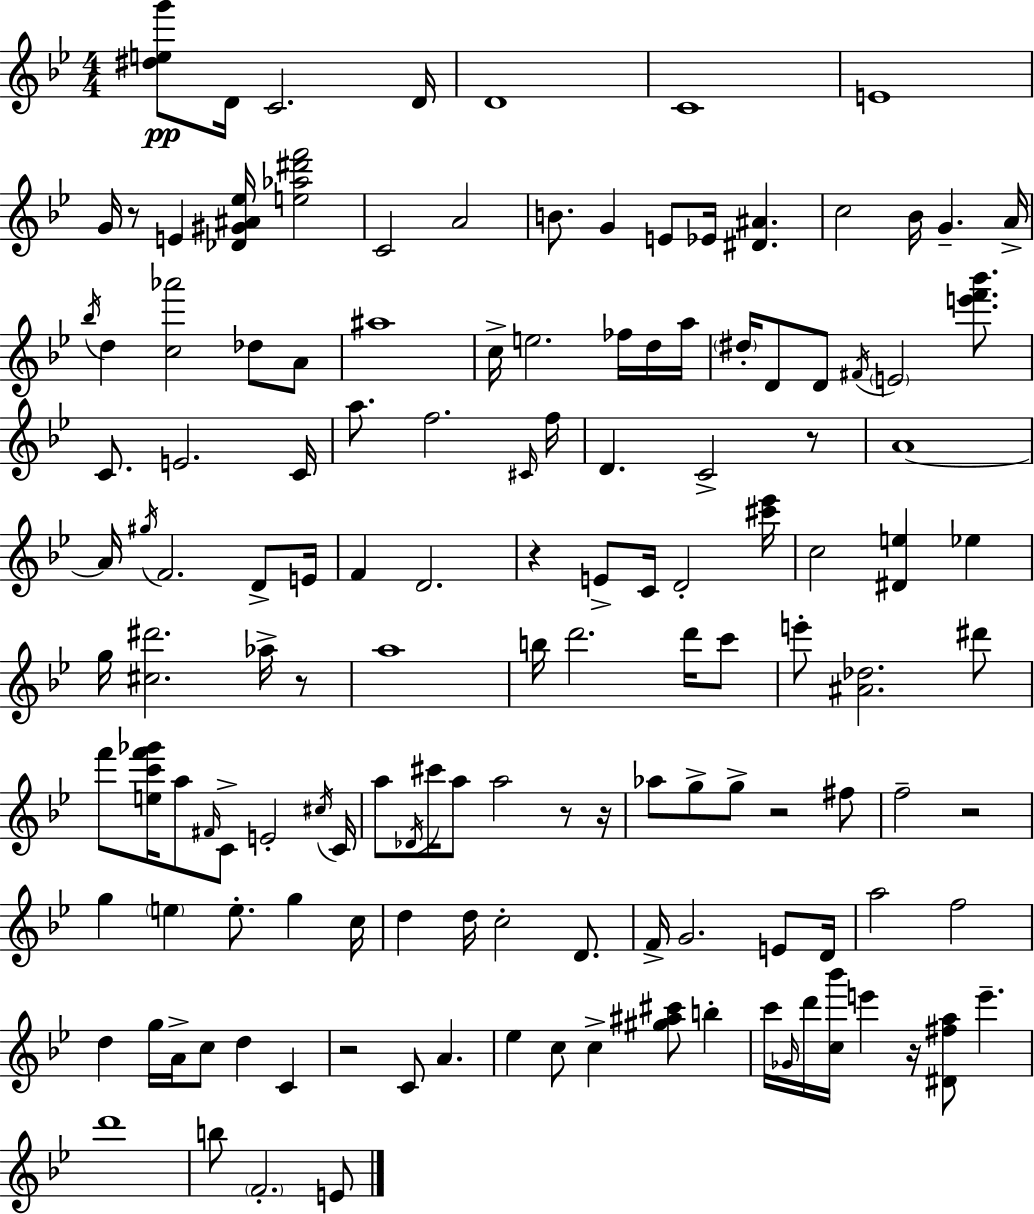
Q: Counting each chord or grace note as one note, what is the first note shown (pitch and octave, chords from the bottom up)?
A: [D#5,E5,G6]